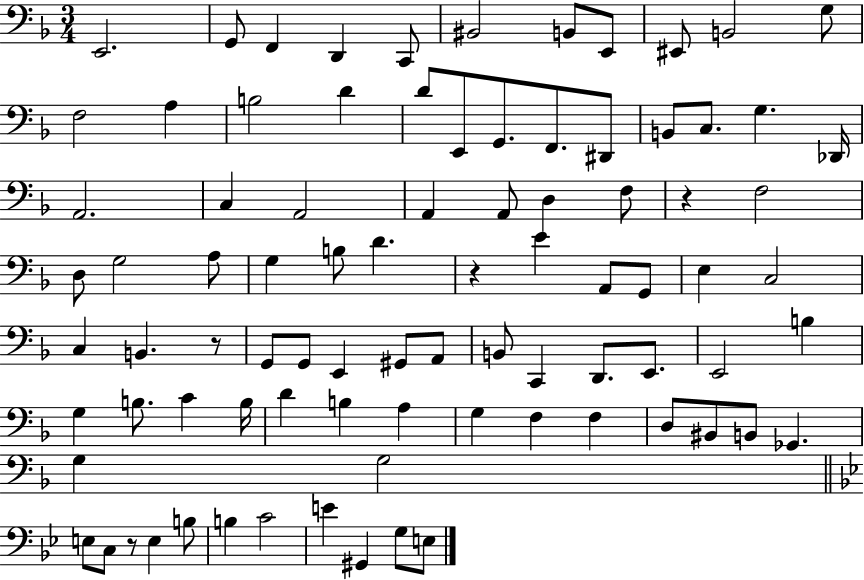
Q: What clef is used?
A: bass